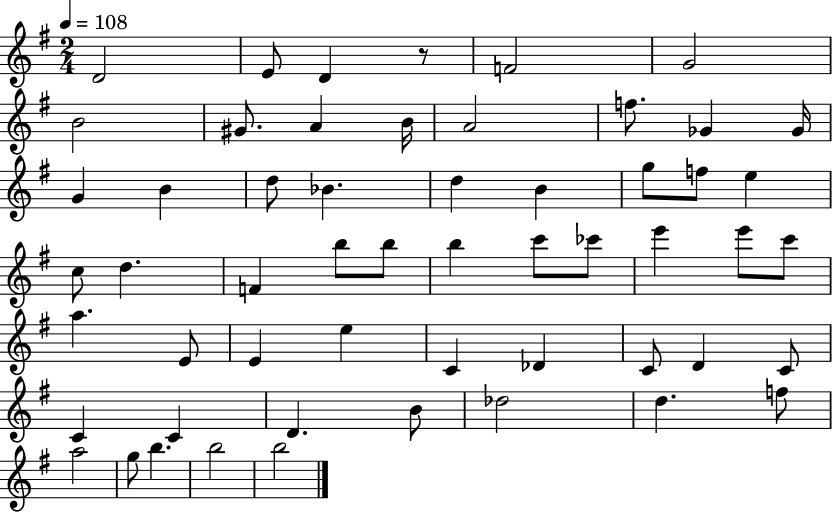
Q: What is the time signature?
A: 2/4